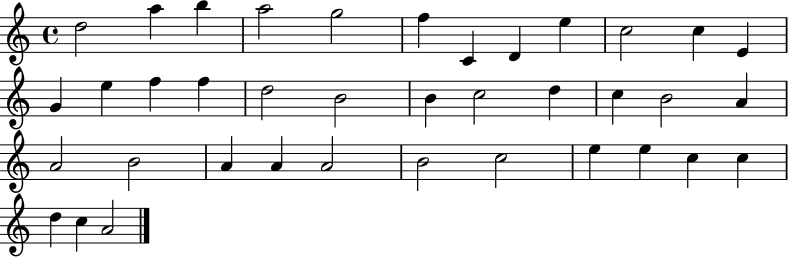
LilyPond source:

{
  \clef treble
  \time 4/4
  \defaultTimeSignature
  \key c \major
  d''2 a''4 b''4 | a''2 g''2 | f''4 c'4 d'4 e''4 | c''2 c''4 e'4 | \break g'4 e''4 f''4 f''4 | d''2 b'2 | b'4 c''2 d''4 | c''4 b'2 a'4 | \break a'2 b'2 | a'4 a'4 a'2 | b'2 c''2 | e''4 e''4 c''4 c''4 | \break d''4 c''4 a'2 | \bar "|."
}